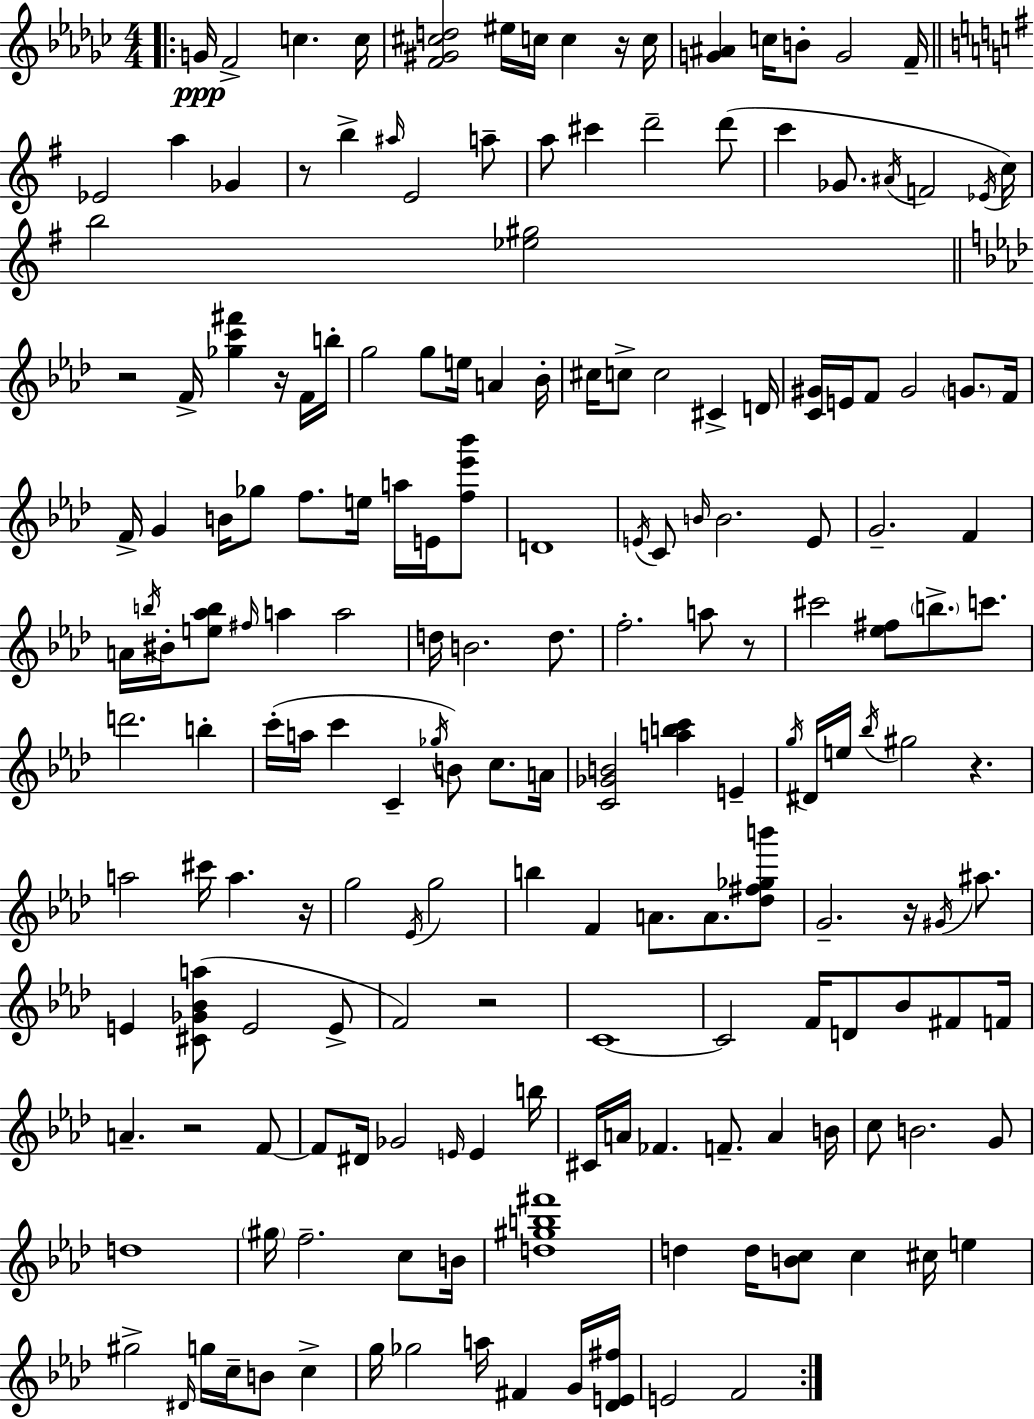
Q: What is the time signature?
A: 4/4